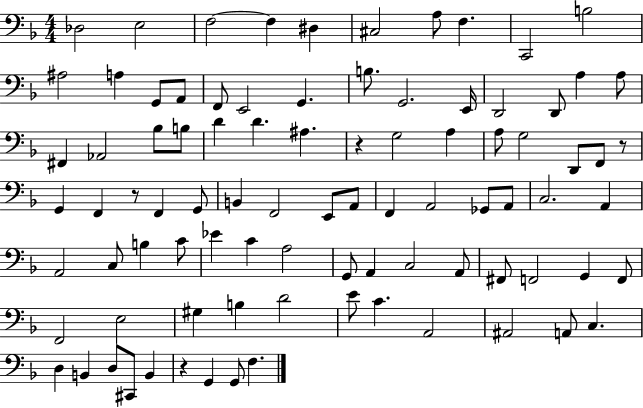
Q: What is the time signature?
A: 4/4